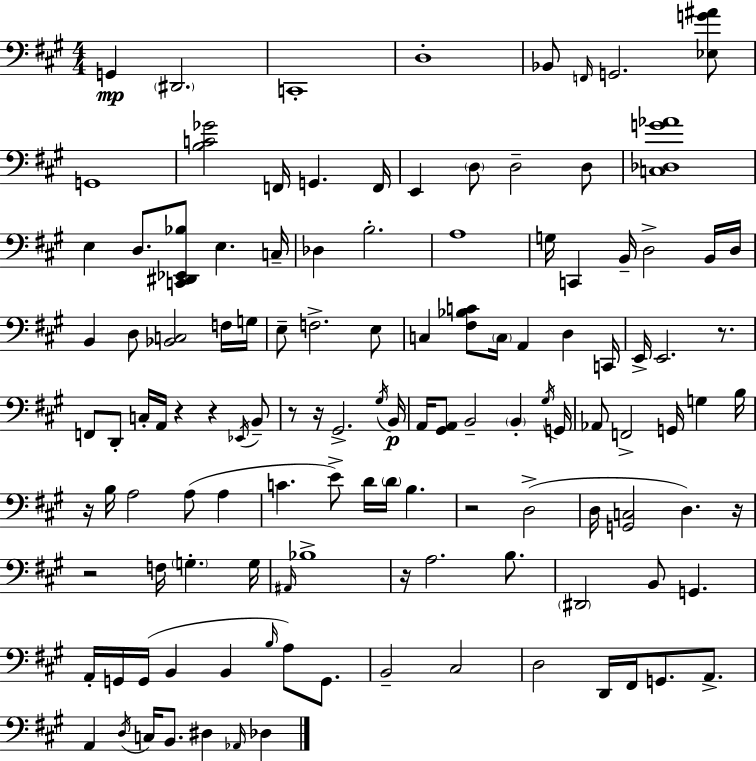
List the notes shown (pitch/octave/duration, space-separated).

G2/q D#2/h. C2/w D3/w Bb2/e {F2/s} G2/h. [Eb3,G4,A#4]/e G2/w [B3,C4,Gb4]/h F2/s G2/q. F2/s E2/q D3/e D3/h D3/e [C3,Db3,G4,Ab4]/w E3/q D3/e. [C2,D#2,Eb2,Bb3]/e E3/q. C3/s Db3/q B3/h. A3/w G3/s C2/q B2/s D3/h B2/s D3/s B2/q D3/e [Bb2,C3]/h F3/s G3/s E3/e F3/h. E3/e C3/q [F#3,Bb3,C4]/e C3/s A2/q D3/q C2/s E2/s E2/h. R/e. F2/e D2/e C3/s A2/s R/q R/q {Eb2/s} B2/e R/e R/s G#2/h. {G#3/s} B2/s A2/s [G#2,A2]/e B2/h B2/q {G#3/s} G2/s Ab2/e F2/h G2/s G3/q B3/s R/s B3/s A3/h A3/e A3/q C4/q. E4/e D4/s D4/s B3/q. R/h D3/h D3/s [G2,C3]/h D3/q. R/s R/h F3/s G3/q. G3/s {A#2/s} Bb3/w R/s A3/h. B3/e. D#2/h B2/e G2/q. A2/s G2/s G2/s B2/q B2/q {B3/s} A3/e G2/e. B2/h C#3/h D3/h D2/s F#2/s G2/e. A2/e. A2/q {D3/s} C3/s B2/e. D#3/q {Ab2/s} Db3/q